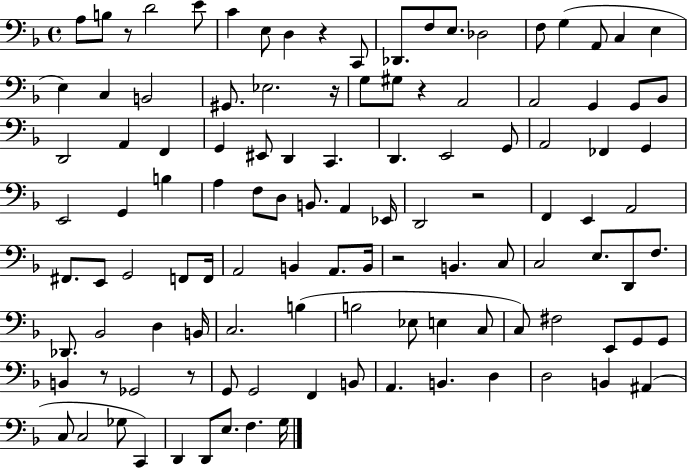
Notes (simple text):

A3/e B3/e R/e D4/h E4/e C4/q E3/e D3/q R/q C2/e Db2/e. F3/e E3/e. Db3/h F3/e G3/q A2/e C3/q E3/q E3/q C3/q B2/h G#2/e. Eb3/h. R/s G3/e G#3/e R/q A2/h A2/h G2/q G2/e Bb2/e D2/h A2/q F2/q G2/q E#2/e D2/q C2/q. D2/q. E2/h G2/e A2/h Fb2/q G2/q E2/h G2/q B3/q A3/q F3/e D3/e B2/e. A2/q Eb2/s D2/h R/h F2/q E2/q A2/h F#2/e. E2/e G2/h F2/e F2/s A2/h B2/q A2/e. B2/s R/h B2/q. C3/e C3/h E3/e. D2/e F3/e. Db2/e. Bb2/h D3/q B2/s C3/h. B3/q B3/h Eb3/e E3/q C3/e C3/e F#3/h E2/e G2/e G2/e B2/q R/e Gb2/h R/e G2/e G2/h F2/q B2/e A2/q. B2/q. D3/q D3/h B2/q A#2/q C3/e C3/h Gb3/e C2/q D2/q D2/e E3/e. F3/q. G3/s